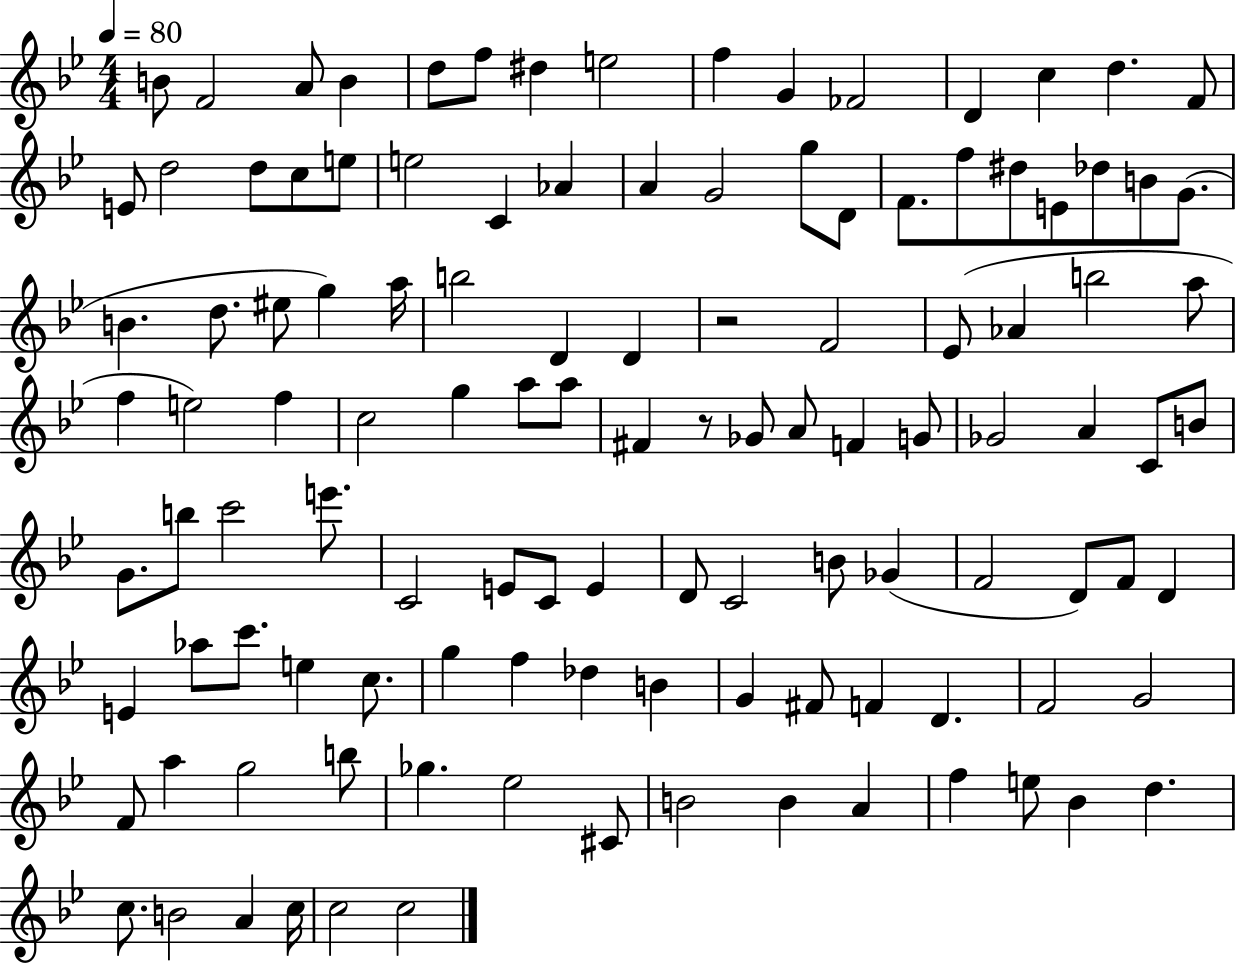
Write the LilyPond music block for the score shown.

{
  \clef treble
  \numericTimeSignature
  \time 4/4
  \key bes \major
  \tempo 4 = 80
  b'8 f'2 a'8 b'4 | d''8 f''8 dis''4 e''2 | f''4 g'4 fes'2 | d'4 c''4 d''4. f'8 | \break e'8 d''2 d''8 c''8 e''8 | e''2 c'4 aes'4 | a'4 g'2 g''8 d'8 | f'8. f''8 dis''8 e'8 des''8 b'8 g'8.( | \break b'4. d''8. eis''8 g''4) a''16 | b''2 d'4 d'4 | r2 f'2 | ees'8( aes'4 b''2 a''8 | \break f''4 e''2) f''4 | c''2 g''4 a''8 a''8 | fis'4 r8 ges'8 a'8 f'4 g'8 | ges'2 a'4 c'8 b'8 | \break g'8. b''8 c'''2 e'''8. | c'2 e'8 c'8 e'4 | d'8 c'2 b'8 ges'4( | f'2 d'8) f'8 d'4 | \break e'4 aes''8 c'''8. e''4 c''8. | g''4 f''4 des''4 b'4 | g'4 fis'8 f'4 d'4. | f'2 g'2 | \break f'8 a''4 g''2 b''8 | ges''4. ees''2 cis'8 | b'2 b'4 a'4 | f''4 e''8 bes'4 d''4. | \break c''8. b'2 a'4 c''16 | c''2 c''2 | \bar "|."
}